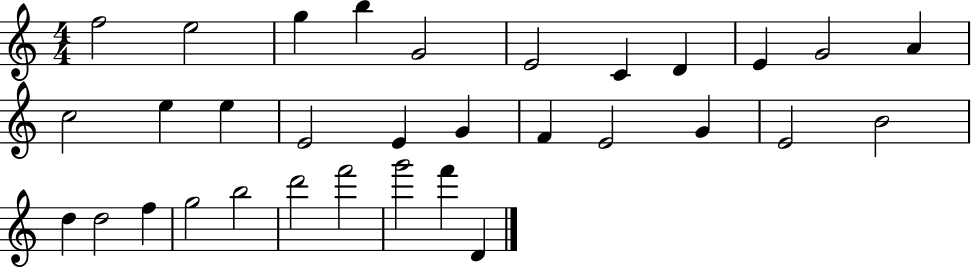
X:1
T:
M:4/4
L:1/8
K:C
f4 e4 | g2 b2 G4 | E4 C2 D2 | E2 G4 A2 |
c4 e2 e2 | E4 E2 G2 | F2 E4 G2 | E4 B4 |
d2 d4 f2 | g4 b4 | d'4 f'4 | g'4 f'2 D2 |]